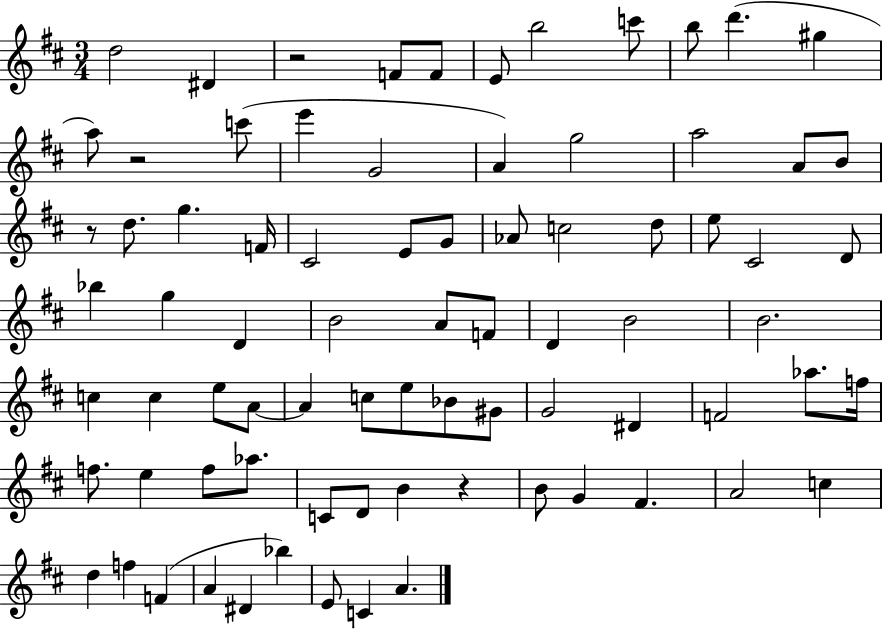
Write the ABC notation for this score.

X:1
T:
M:3/4
L:1/8
K:D
d4 ^D2 | z4 =F =F | E b4 =c' | b (d'3 ^g2 |
a) z4 (=c' | e'2 G4 | A2) g4 | a4 A B |
z d3/2 g3 =F/2 | C4 E G | _A =c4 d | e C4 D |
_b2 g2 D2 | B4 A =F | D2 B4 | B6 |
=c2 =c2 e A- | A2 =c e _B ^G | G4 ^D2 | =F4 _a3/2 =f/2 |
=f3/2 e2 =f _a3/2 | =C D B2 z2 | B G2 F3 | A4 =c2 |
d2 =f2 (=F2 | A2 ^D2 _b2) | E =C2 A3 |]